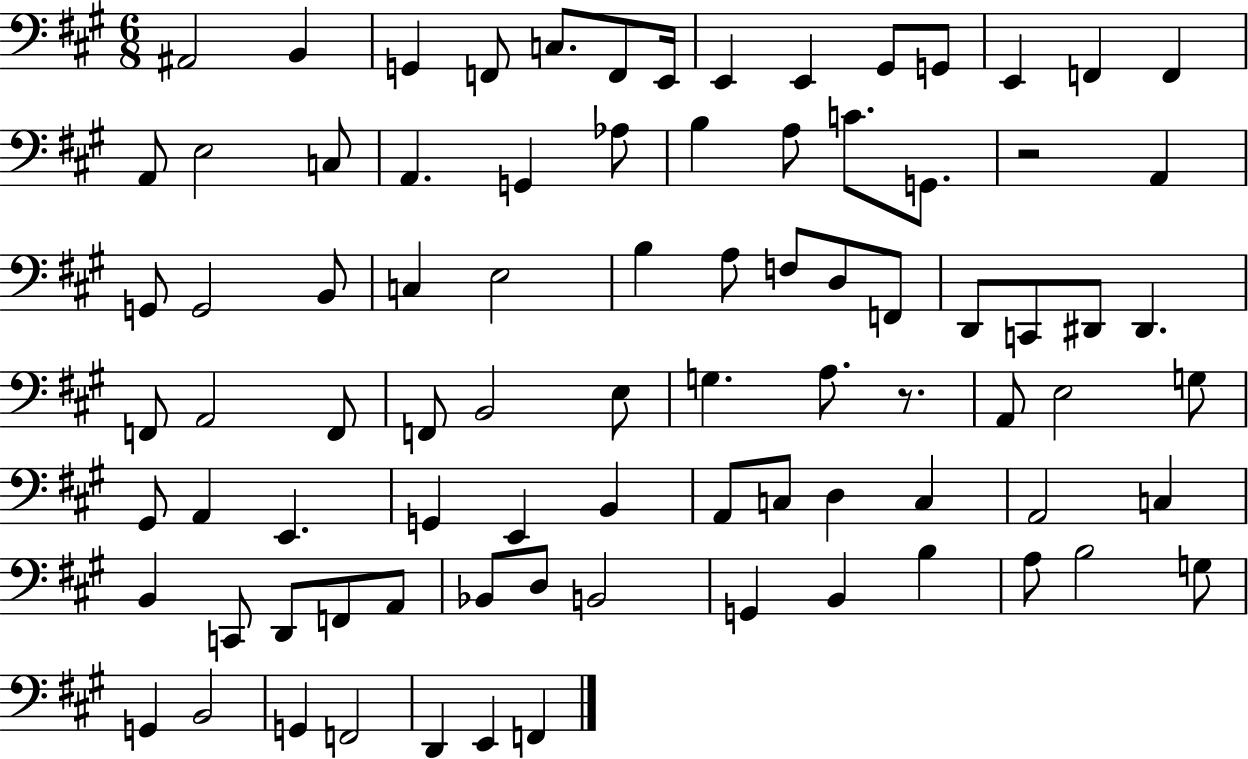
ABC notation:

X:1
T:
M:6/8
L:1/8
K:A clef=bass
^A,,4 B,,2 | =G,,2 =F,, =C,3/2 =F,, E,,/2 | E,,2 E,,2 G,, =G,, | E,,2 =F,,2 =F,,2 |
A,, E,4 =C, | A,,3 =G,,2 _A, | B,2 A, =C3/2 =G,,3/2 | z4 A,,2 |
=G,, =G,,4 B,, | =C,2 E,4 | B,2 A, =F, D, =F,, | D,, =C,, ^D,, ^D,,3 |
=F,, A,,4 =F,, | =F,, B,,4 E, | =G,3 A,3/2 z3/2 | A,, E,4 =G, |
G,, A,,2 E,,3 | =G,,2 E,,2 B,,2 | A,, =C, D,2 =C,2 | A,,4 =C,2 |
B,,2 =C,, D,, =F,, A,, | _B,, D, =B,,4 | =G,,2 B,,2 B,2 | A, B,4 =G, |
=G,,2 B,,4 | =G,,2 =F,,4 | D,,2 E,,2 =F,,2 |]